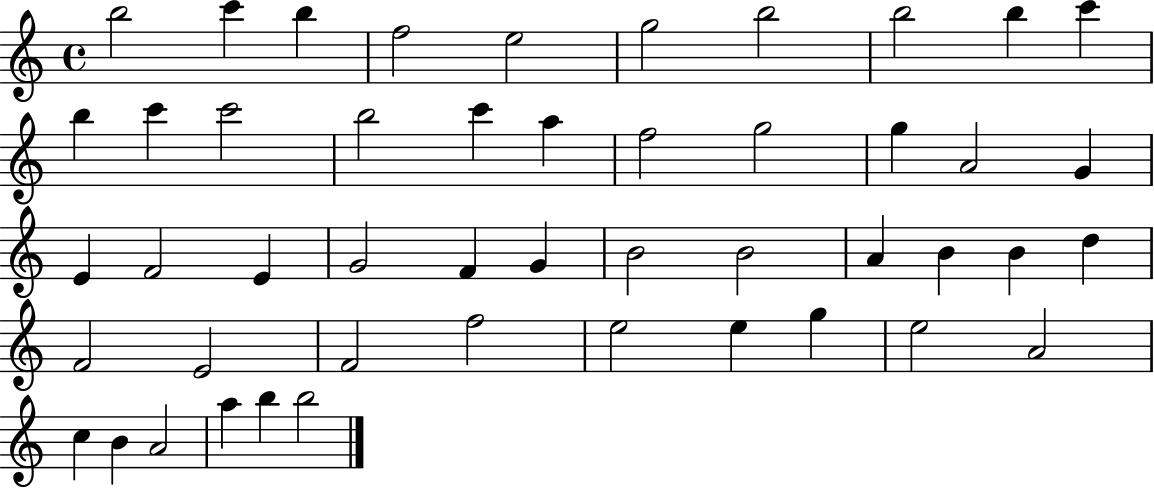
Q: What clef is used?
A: treble